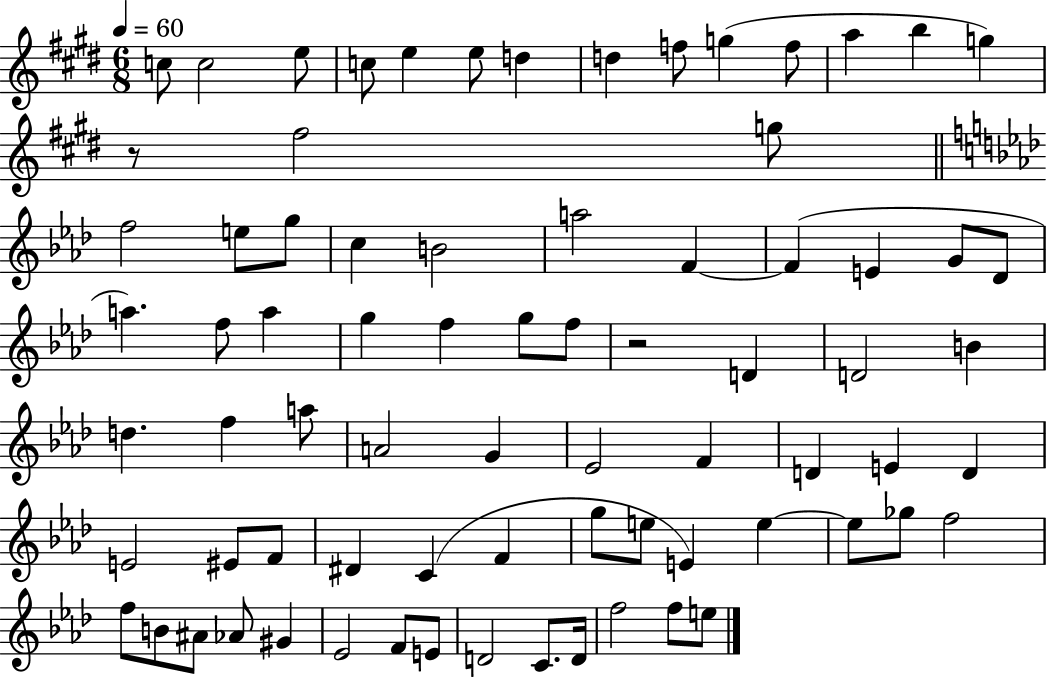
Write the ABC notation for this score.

X:1
T:
M:6/8
L:1/8
Q:1/4=60
K:E
=c =c4 e | =c e2 e =d2 | =d2 =f (=g2 =f | a2 b2 =g2) |
z f4 =g ||
K:Fm
f4 =e g | c2 =B4 | =a4 F2- | (F2 =E2 G D |
=a3) f =a2 | g2 f2 g f | z4 =D2 | =D4 =B2 |
=d3 f2 =a | =A4 G2 | E4 F2 | =D2 =E2 =D2 |
=E4 ^E F | ^D2 (C2 F2 | g =e =E2) =e2- | =e _g f4 |
f =B ^A _A ^G2 | E4 F =E | =D4 C3/2 =D/2 | f4 f =e |]